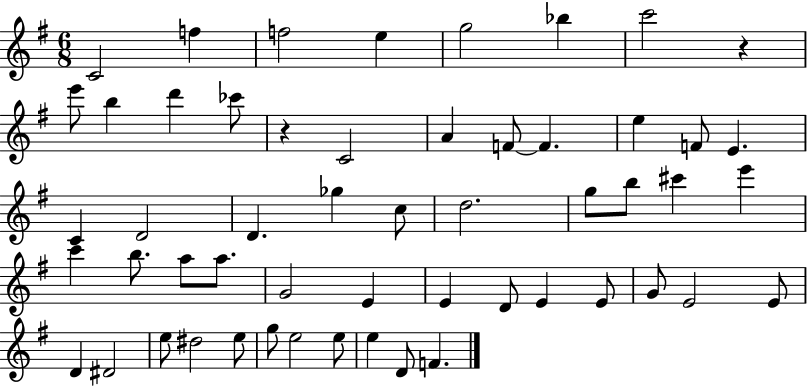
X:1
T:
M:6/8
L:1/8
K:G
C4 =f2 | =f4 e2 | g4 _b2 | c'4 z2 |
e' b2 d'2 _c' | z2 C4 | A2 =F- =F3 | e2 =F E3 |
C2 D4 | D3 _g2 c | d6 | g b ^c'2 e'2 |
c'2 b3/2 a a3/2 | G4 E2 | E2 D E2 E | G E4 E |
D2 ^D4 | e ^d4 e | g e4 e | e2 D =F3 |]